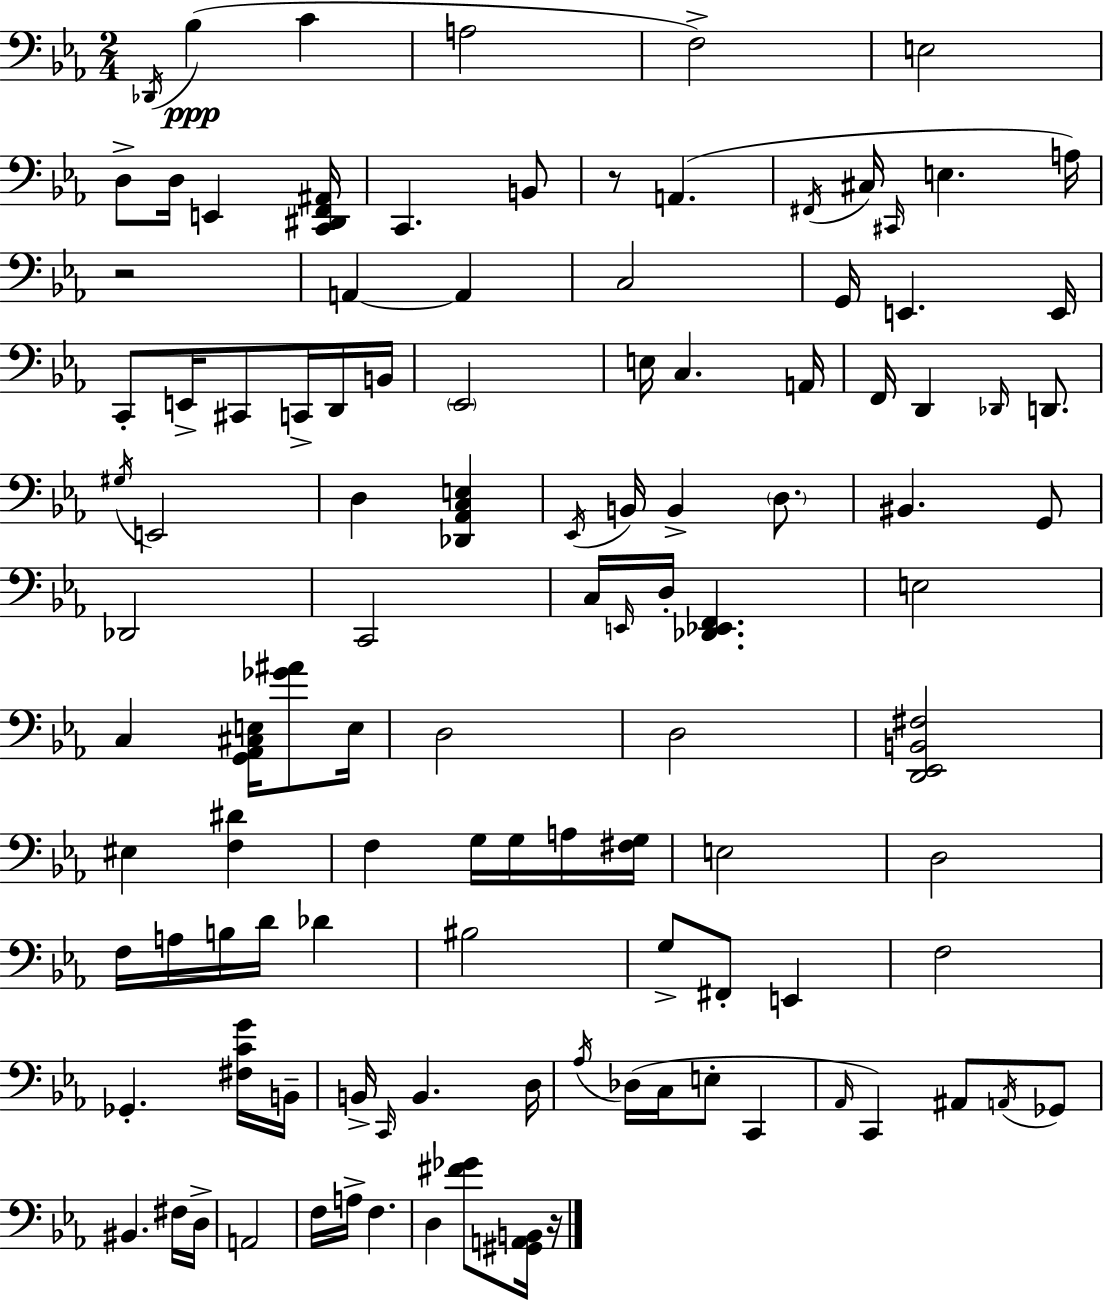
{
  \clef bass
  \numericTimeSignature
  \time 2/4
  \key c \minor
  \acciaccatura { des,16 }\ppp bes4( c'4 | a2 | f2->) | e2 | \break d8-> d16 e,4 <c, dis, f, ais,>16 | c,4. b,8 | r8 a,4.( | \acciaccatura { fis,16 } cis16 \grace { cis,16 } e4. a16) | \break r2 | a,4~ a,4 | c2 | g,16 e,4. e,16 | \break c,8-. e,16-> cis,8 c,16-> d,16 b,16 | \parenthesize ees,2 | e16 c4. a,16 | f,16 d,4 \grace { des,16 } d,8. | \break \acciaccatura { gis16 } e,2 | d4 <des, aes, c e>4 | \acciaccatura { ees,16 } b,16 b,4-> \parenthesize d8. | bis,4. g,8 | \break des,2 | c,2 | c16 \grace { e,16 } d16-. <des, ees, f,>4. | e2 | \break c4 <g, aes, cis e>16 <ges' ais'>8 e16 | d2 | d2 | <d, ees, b, fis>2 | \break eis4 <f dis'>4 | f4 g16 g16 a16 <fis g>16 | e2 | d2 | \break f16 a16 b16 d'16 des'4 | bis2 | g8-> fis,8-. e,4 | f2 | \break ges,4.-. <fis c' g'>16 b,16-- | b,16-> \grace { c,16 } b,4. d16 | \acciaccatura { aes16 } des16( c16 e8-. c,4 | \grace { aes,16 } c,4) ais,8 \acciaccatura { a,16 } ges,8 | \break bis,4. fis16 d16-> | a,2 | f16 a16-> f4. | d4 <fis' ges'>8 <gis, a, b,>16 r16 | \break \bar "|."
}